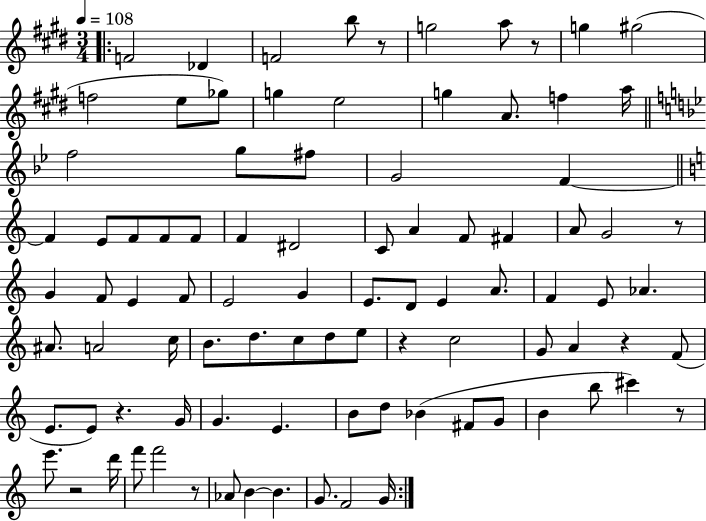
X:1
T:
M:3/4
L:1/8
Q:1/4=108
K:E
|: =F4 _D2 | =F4 b z | =g4 a z | =g2 (^g4 |
=f4 e _g) | =g2 e4 | =g2 A3/2 =f2 a/2 ||
K:Bb
f4 g ^f | G4 F2- ||
K:Am
F2 E F F F | F2 ^D4 | C A2 F ^F2 | A G4 z |
G2 F E2 F | E4 G2 | E3/2 D E2 A3/2 | F2 E _A3 |
^A3/2 =A4 c/2 | B3/2 d3/2 c d e | z2 c4 | G A2 z2 (F |
E3/2 E) z3 G/2 | G3 E3 | B d (_B2 ^F G | B2 b ^c'2) z |
e'3/2 z4 d'/2 | f' f'4 z | _A B2- B3 | G3/2 F4 G/2 :|